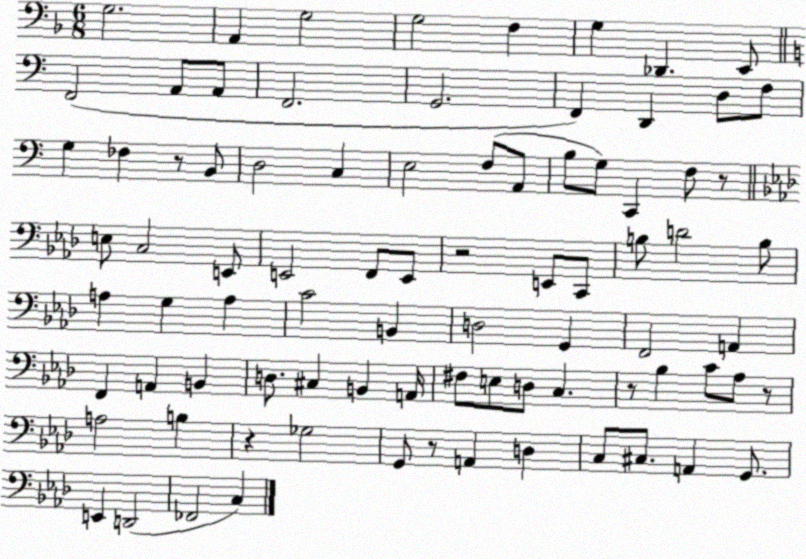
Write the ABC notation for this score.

X:1
T:
M:6/8
L:1/8
K:F clef=bass
G,6 | A,,2 G,4 | G,4 F,2 | G,2 _D,,3 E,, ||
K:C clef=bass
(F,,4 A,, A,, | F,,6 | G,,6 | F,,2) D,,2 D, F, |
G,2 _F,2 z B,, | D,4 C,2 | E,4 (F, A,, | B, G,) C,,2 F, z ||
K:Ab clef=bass
=E, C,4 =E,, | =E,,4 F,, =E,, | z4 =E,, C,, | =B, =D4 =B, |
=A,2 G,2 =A,2 | C4 =B,,2 | =D,4 G,,2 | F,,4 =A,,2 |
F,,2 =A,,2 =B,,2 | =D,3/2 ^C,2 =B,,2 =A,,/2 | ^F, =E, =D, C,3 | z B,2 C A, z |
=A,4 =B,2 | z2 _G,4 | G,, z =A,,2 =D,2 | C, ^C,3/2 =A,,2 G,,3/2 |
=E,,2 (=D,,4 | _F,,4 C,2) |]